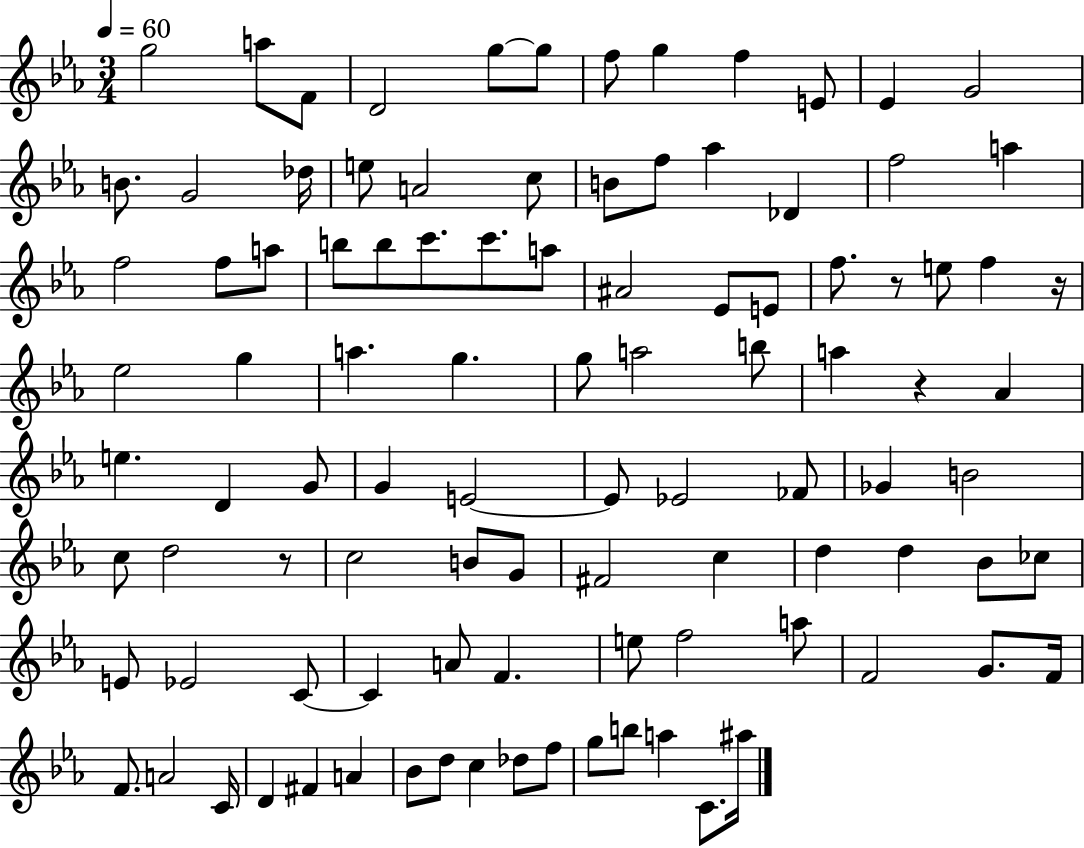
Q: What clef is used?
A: treble